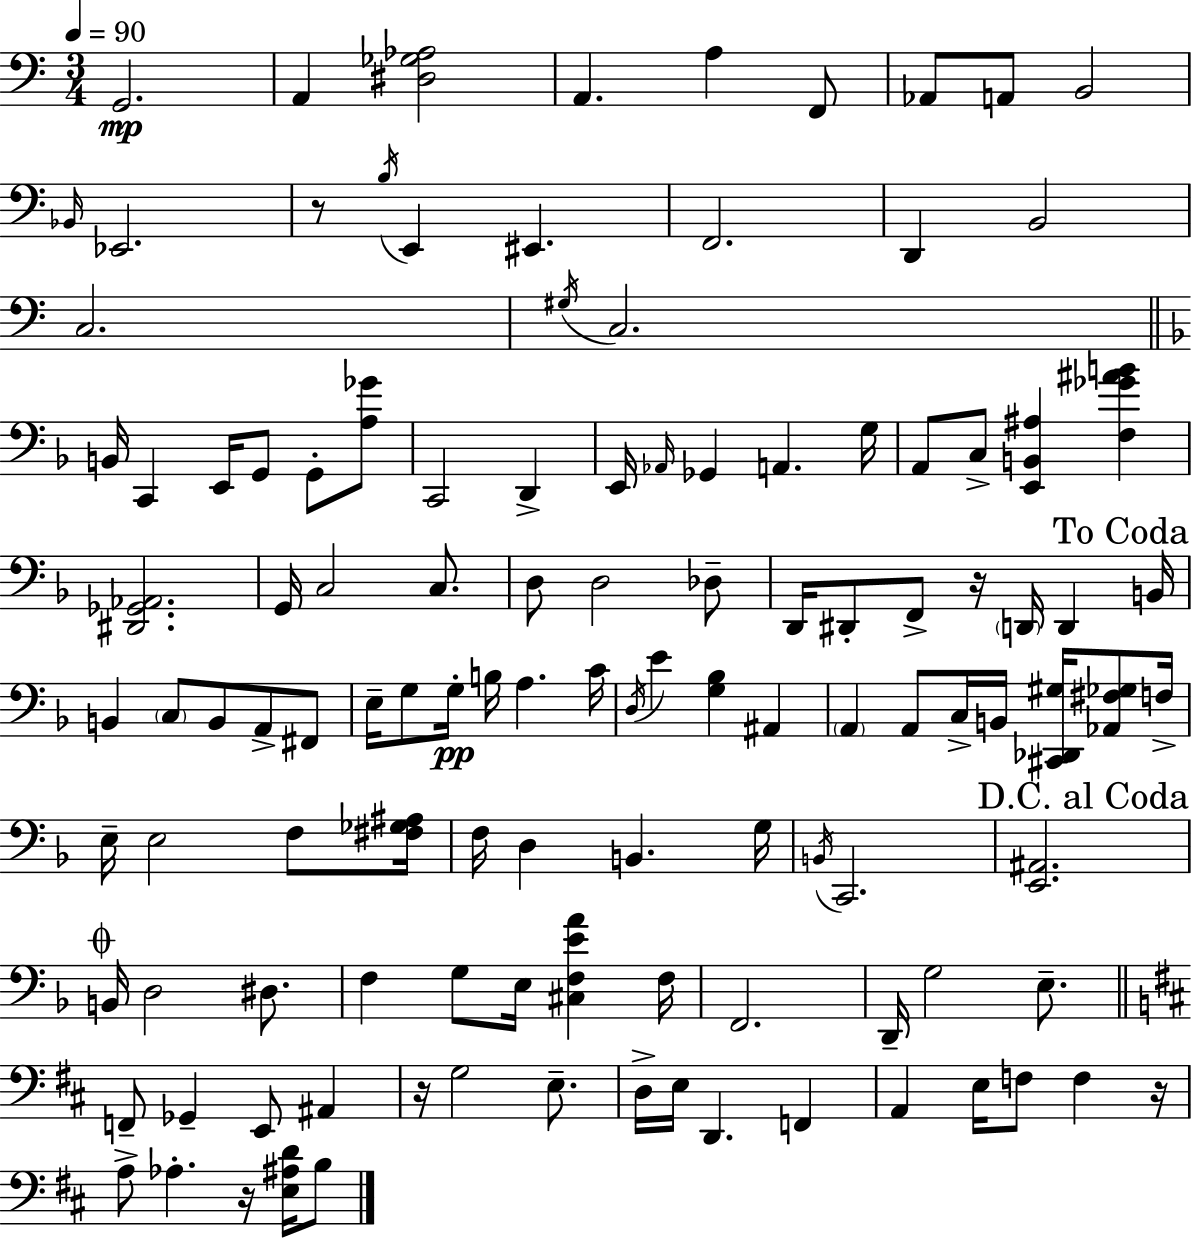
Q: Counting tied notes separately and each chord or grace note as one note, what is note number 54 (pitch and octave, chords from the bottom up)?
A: A2